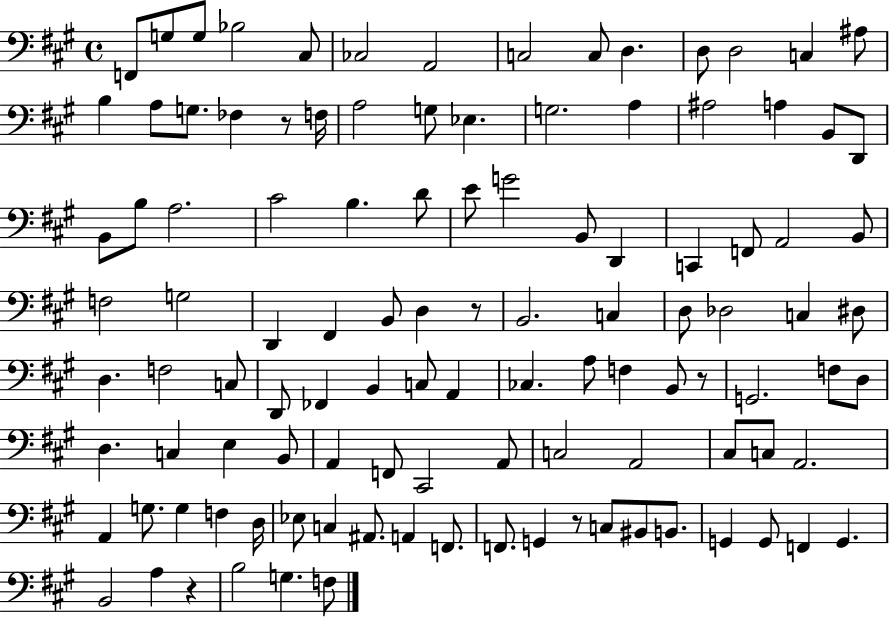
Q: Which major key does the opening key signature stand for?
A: A major